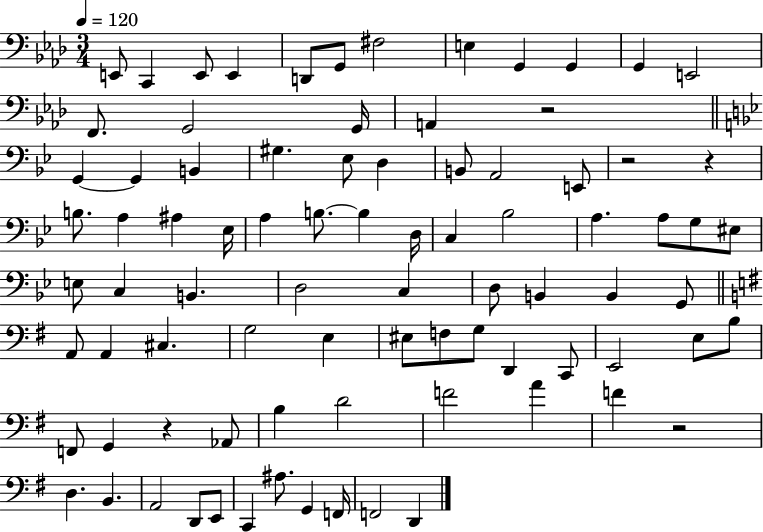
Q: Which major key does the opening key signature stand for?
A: Ab major